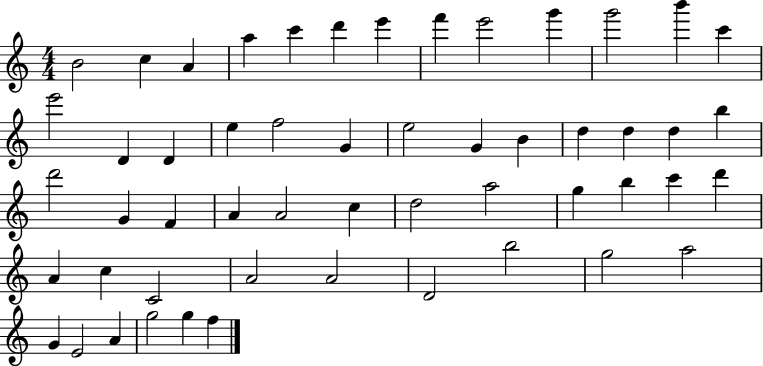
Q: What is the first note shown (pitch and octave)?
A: B4